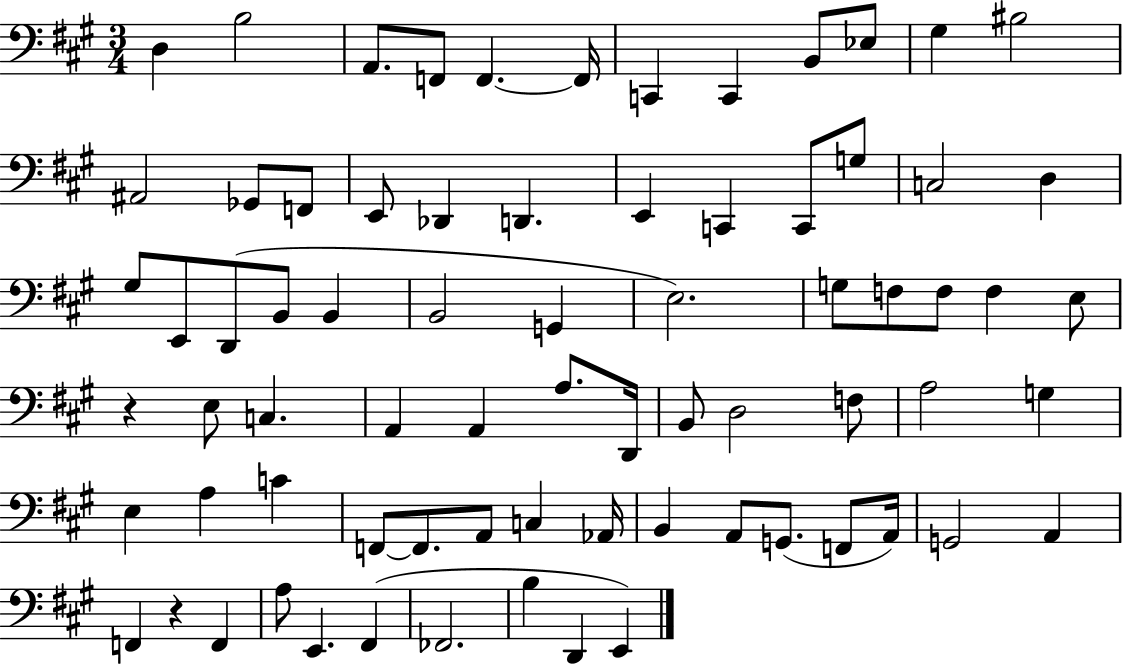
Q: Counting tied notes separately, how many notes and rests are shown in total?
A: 74